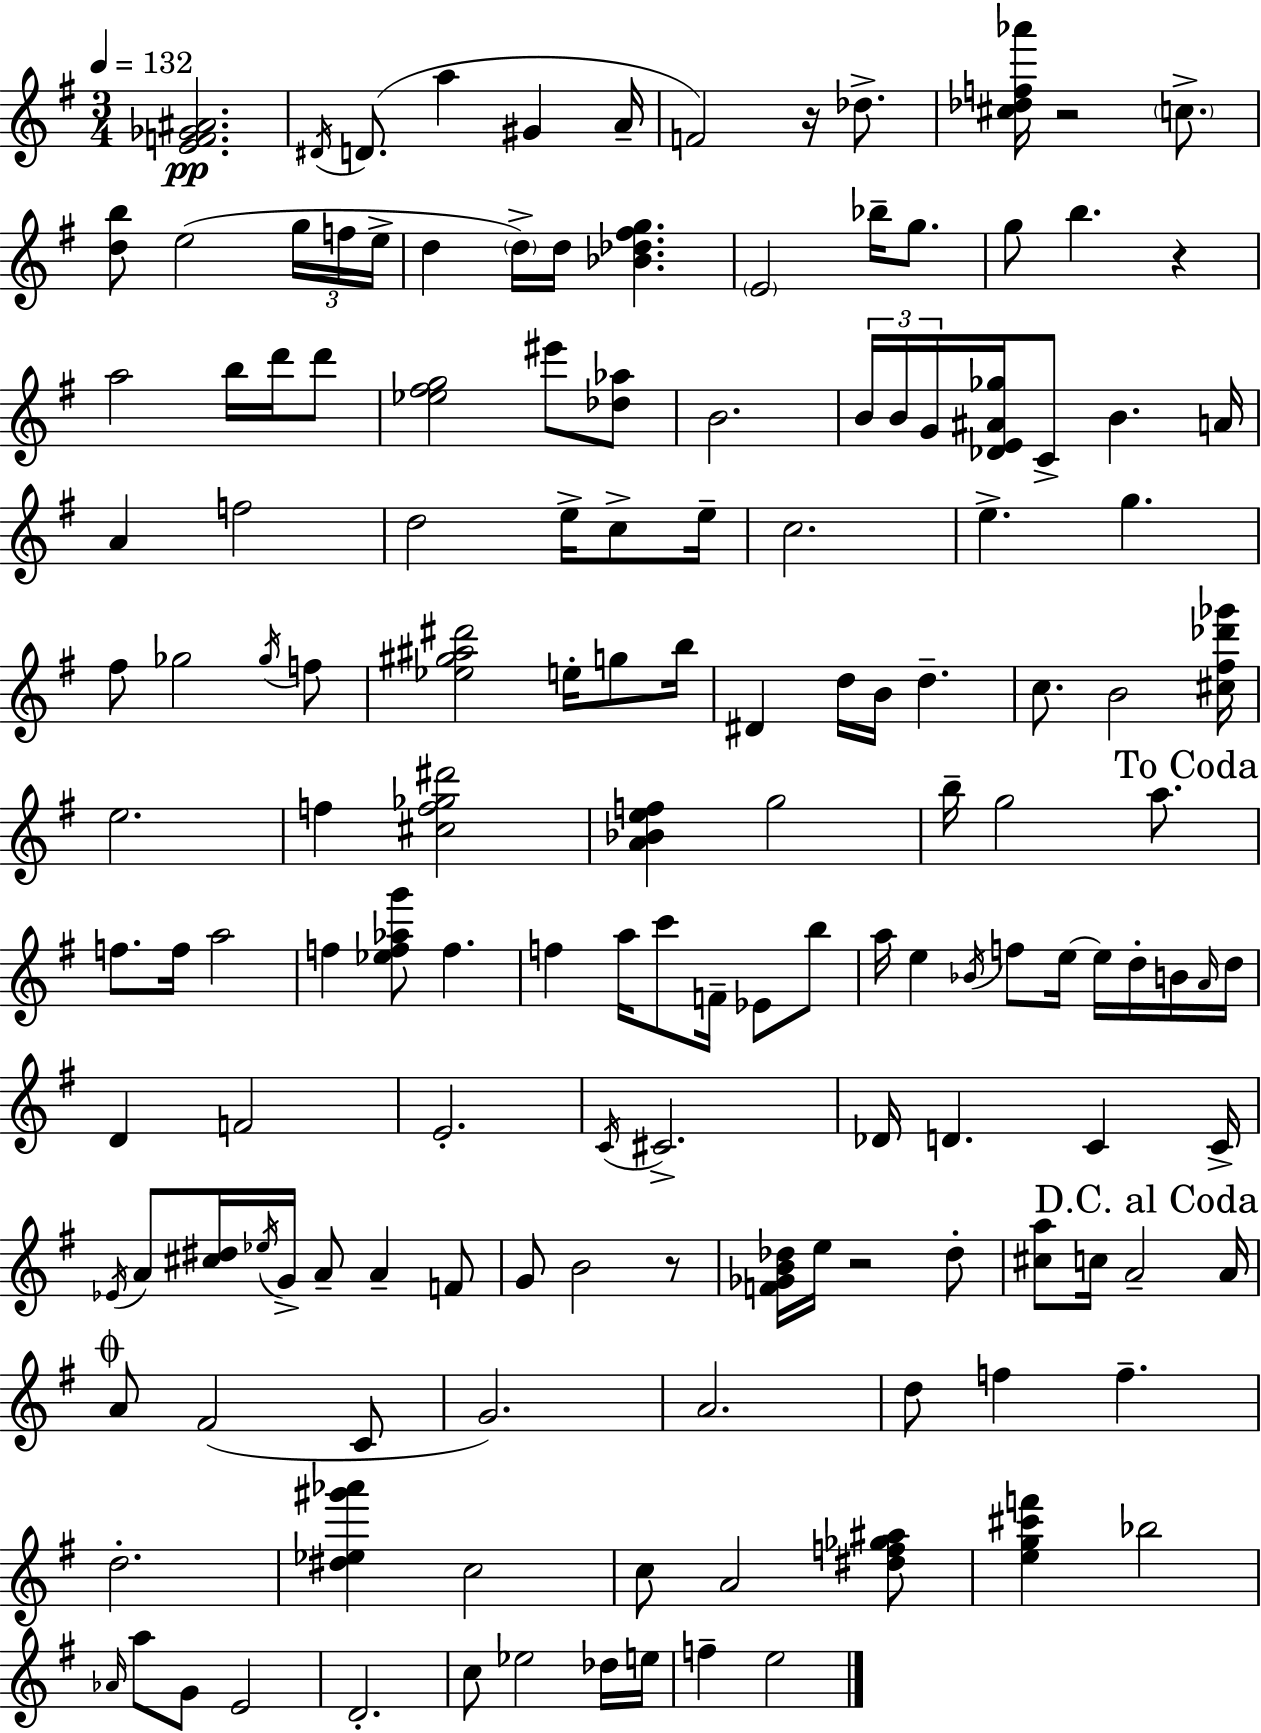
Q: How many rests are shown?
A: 5